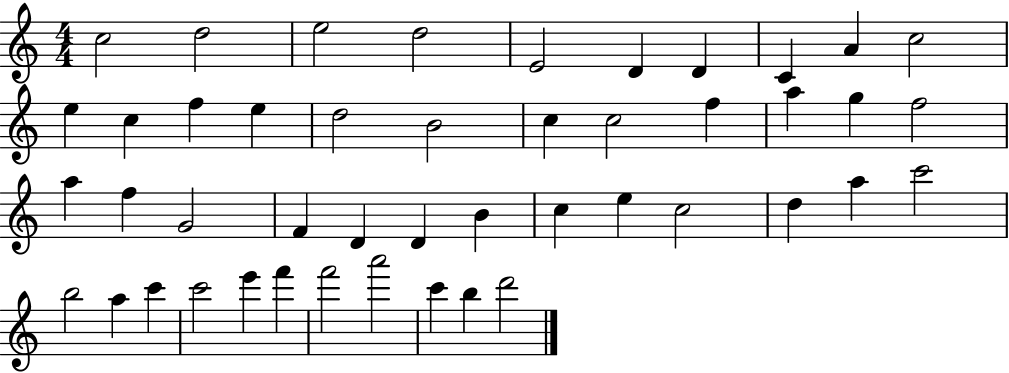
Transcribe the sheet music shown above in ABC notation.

X:1
T:
M:4/4
L:1/8
K:C
c4 d4 | e4 d4 | E4 D2 D2 | C2 A2 c4 |
e2 c2 f2 e2 | d4 B4 | c2 c4 f2 | a2 g2 f4 |
a2 f2 G4 | F2 D2 D2 B2 | c2 e2 c4 | d2 a2 c'4 |
b4 a2 c'2 | c'4 e'2 f'2 | f'4 a'4 | c'2 b2 d'4 |]